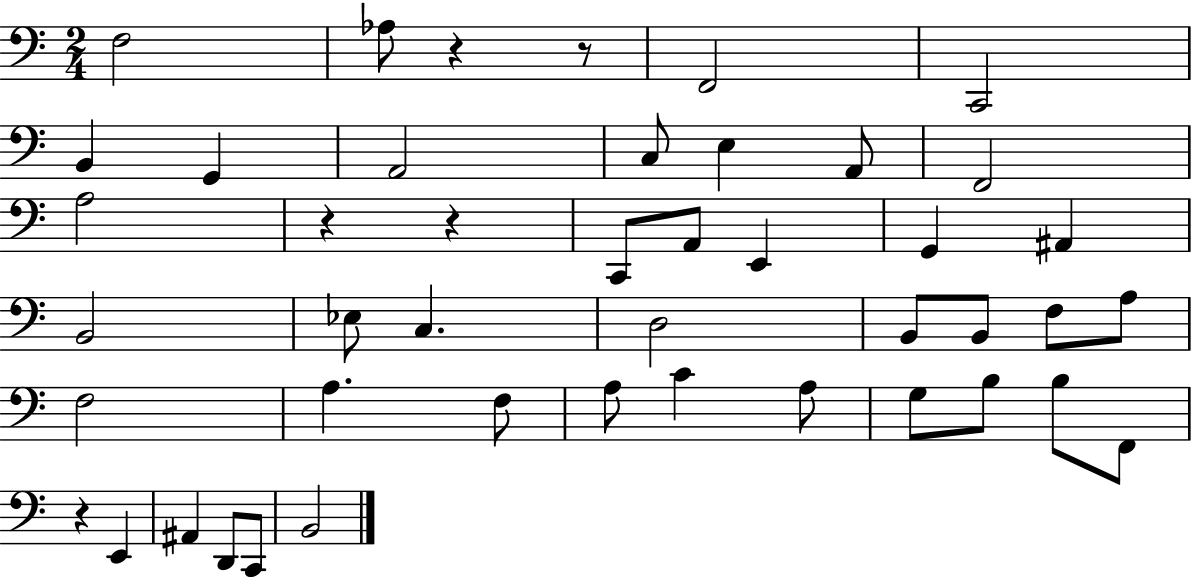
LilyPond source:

{
  \clef bass
  \numericTimeSignature
  \time 2/4
  \key c \major
  f2 | aes8 r4 r8 | f,2 | c,2 | \break b,4 g,4 | a,2 | c8 e4 a,8 | f,2 | \break a2 | r4 r4 | c,8 a,8 e,4 | g,4 ais,4 | \break b,2 | ees8 c4. | d2 | b,8 b,8 f8 a8 | \break f2 | a4. f8 | a8 c'4 a8 | g8 b8 b8 f,8 | \break r4 e,4 | ais,4 d,8 c,8 | b,2 | \bar "|."
}